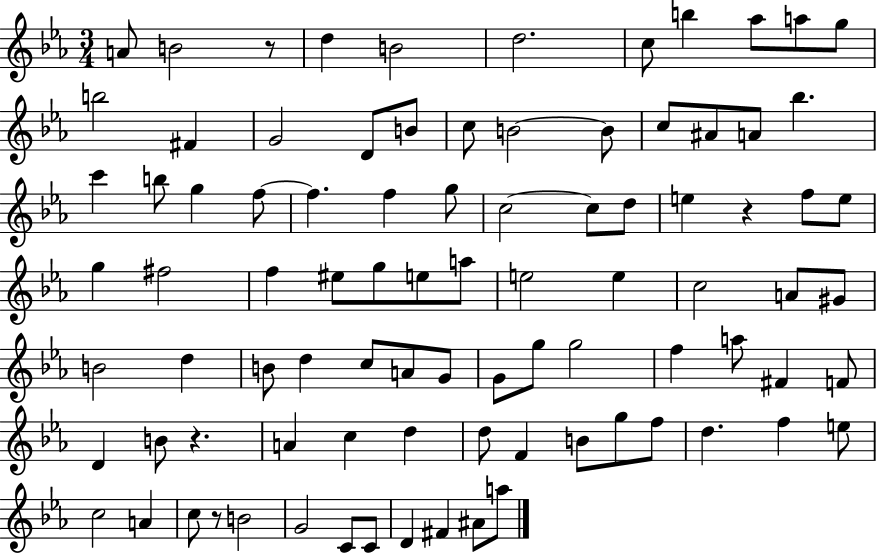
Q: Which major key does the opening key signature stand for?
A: Eb major